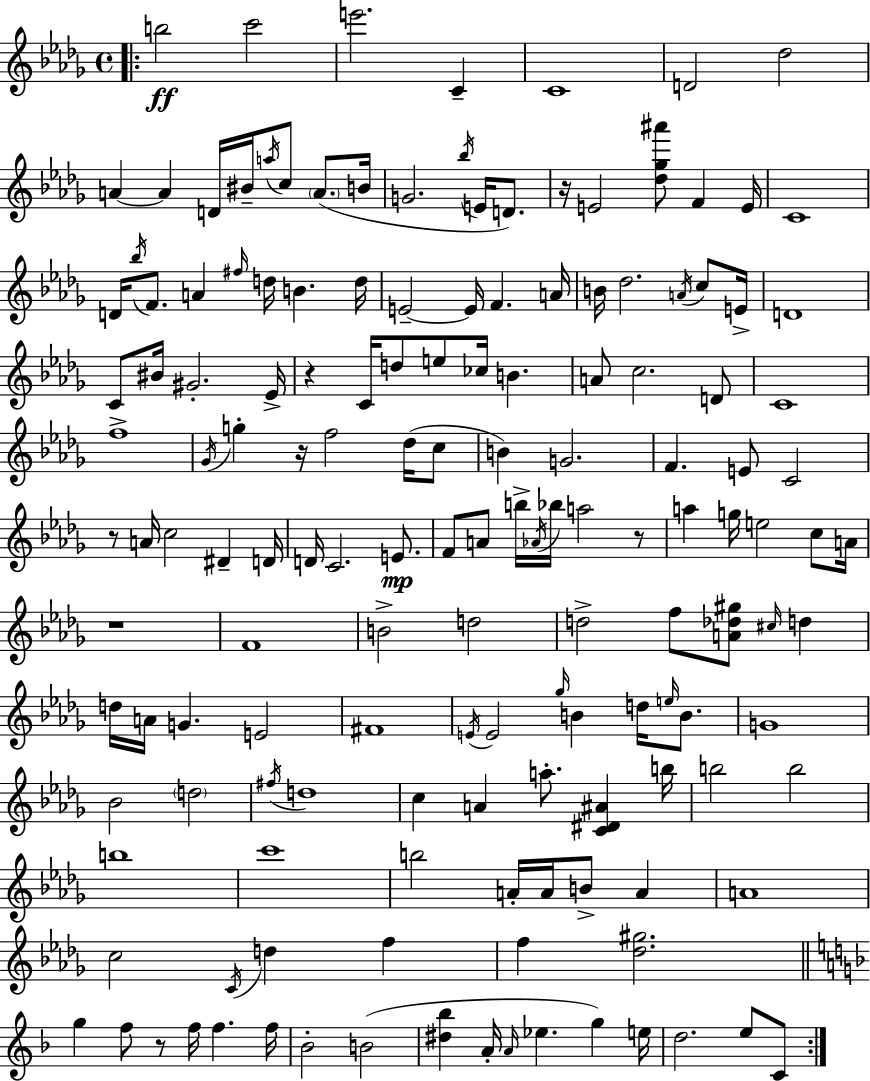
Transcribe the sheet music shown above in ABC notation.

X:1
T:
M:C
L:1/8
K:Bbm
|: !ff!=b4 c'4 | =e'6 !tenuto!C2 | C8 | =D4 _d4 |
=A2- =A2 =D/2 !tenuto!^B/2 {/=a/2} c (=A3/2 =B/2 | =G6 {/b/2} =E/2 =D3/2) | z/2 =E4 [dg^a'] F2 =E/2 | C8 |
=D/2 {/b/2} F3/2 =A2 {^f/2} =d/2 =B3 =d/2 | !tenuto!=E4- =E/2 F3 =A/2 | =B/2 d6 {/=A/2} c !accent!=E/2 | =D8 |
C ^B/2 .^G6 !accent!E/2 | z2 C/2 =d =e _c/2 =B3 | =A c6 =D | C8 |
!accent!f8 | {/G/2} .=g2 z/2 f4 (d/2 c | =B2) =G6 | F3 =E C4 |
z =A/2 c4 !tenuto!^D2 =D/2 | =D/2 C6 !mp!=E3/2 | F =A !accent!=b/2 {/_A/2} _b/2 =a4 z | =a2 =g/2 =e4 c =A/2 |
z8 | F8 | !accent!=B4 =d4 | !accent!=d4 f [=A_d^g] {^c/2} =d2 |
=d/2 =A/2 =G3 =E4 | ^F8 | {/=E/2} =E4 {g/2} =B2 =d/2 {=e/2} =B3/2 | =G8 |
B4 =d4 | {/^f/2} =d8 | c2 =A2 .=a3/2 [C^D^A]2 =b/2 | =b4 =b4 |
=b8 | c'8 | =b4 .=A/2 =A/2 !accent!=B =A2 | =A8 |
c4 {/C/2} =d2 f2 | f2 [d^g]6 ||
K:F
g2 f z f/2 f3 f/2 | .B4 (=B4 | [^db]2 .A/2 {A/2} _e3 g2) =e/2 | d6 e C :|